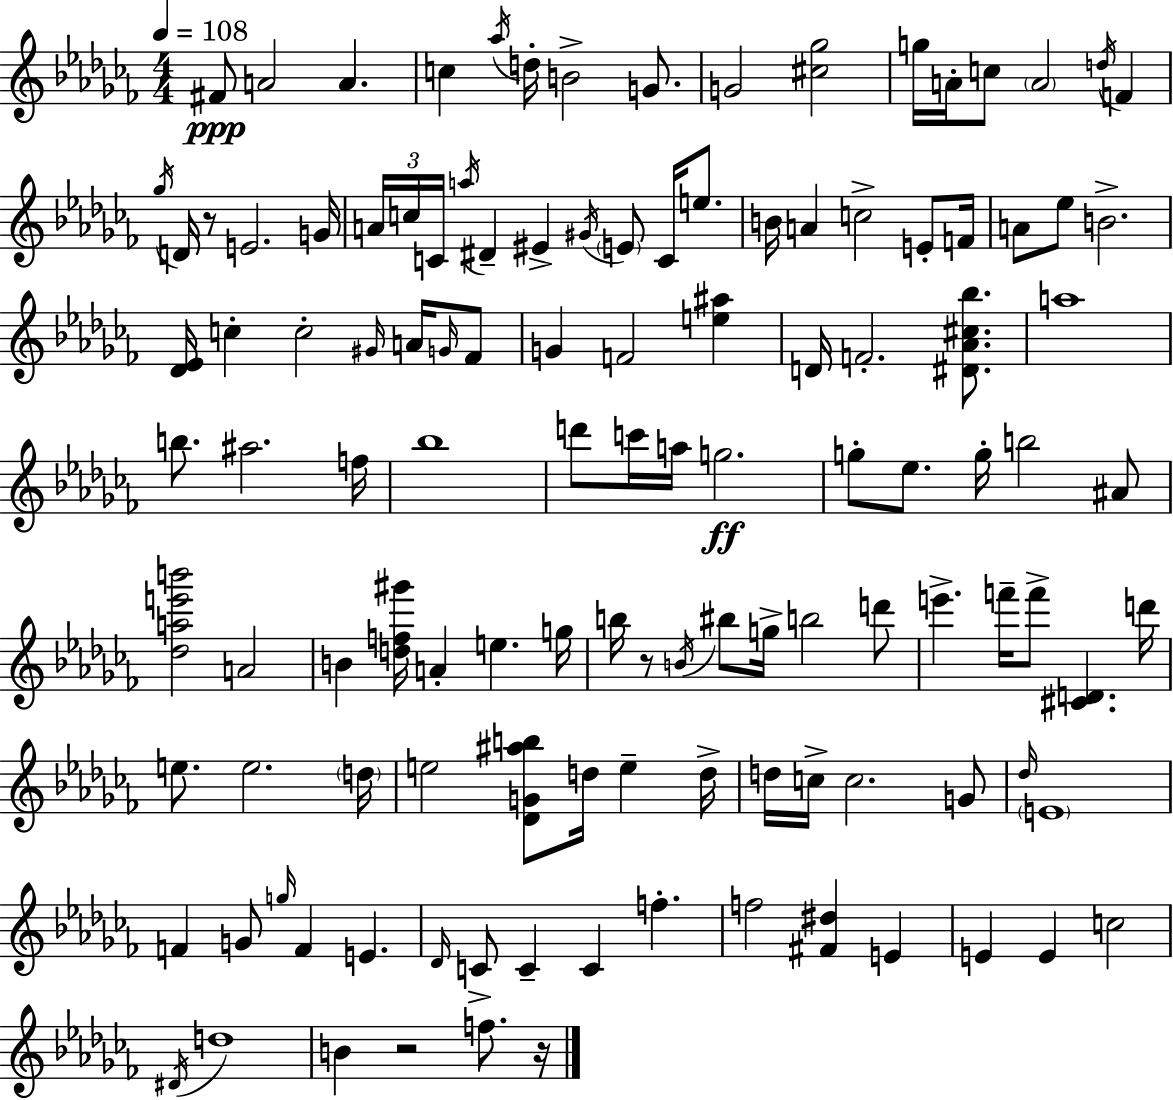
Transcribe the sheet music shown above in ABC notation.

X:1
T:
M:4/4
L:1/8
Q:1/4=108
K:Abm
!ppp!^F =A4 =A3 | =c2 {/a/2} .=d/2 !accent!=B4 =G3/2 | =G4 [^c_g]4 | =g/2 .=A/2 =c =A4 {/=d/2} =F2 |
{/g/2} =D/2 z =E6 =G/2 | (3=A/2 =c/2 =C/2 {/=a/2} !tenuto!^D2 !accent!^E2 {/^G/2} =E =C/2 =e3/2 | =B/2 =A2 !accent!=c4 .=E =F/2 | =A e !accent!=B6 |
[DE]/2 .=c2 .=c4 {^G/2} =A/2 {=G/2} F | =G2 =F4 [=e^a]2 | =D/2 .=F6 [^DA^cb]3/2 | =a8 |
=b3/2 ^a6 =f/2 | b8 | =d' =c'/2 =a/2 !ff!=g6 | .=g e3/2 .=g/2 =b4 ^A |
[d=a=e'=b']4 =A4 | =B2 [=d=f^g']/2 .=A2 =e3 =g/2 | =b/2 z {/=B/2} ^b !accent!=g/2 =b4 =d' | !accent!=e'3 !tenuto!=f'/2 !accent!=f' [^C=D]3 =d'/2 |
=e3/2 =e6 =d/2 | =e4 [D=G^a=b] =d/2 !tenuto!=e2 !accent!=d/2 | =d/2 !accent!=c/2 =c6 =G | {d/2} =E8 |
=F2 =G {=g/2} =F2 =E3 | {D/2} !accent!=C !tenuto!=C2 =C2 .=f3 | =f4 [^F^d]2 =E2 | =E2 =E2 =c4 |
{/^D/2} =d8 | =B2 z4 =f3/2 z/2 |]